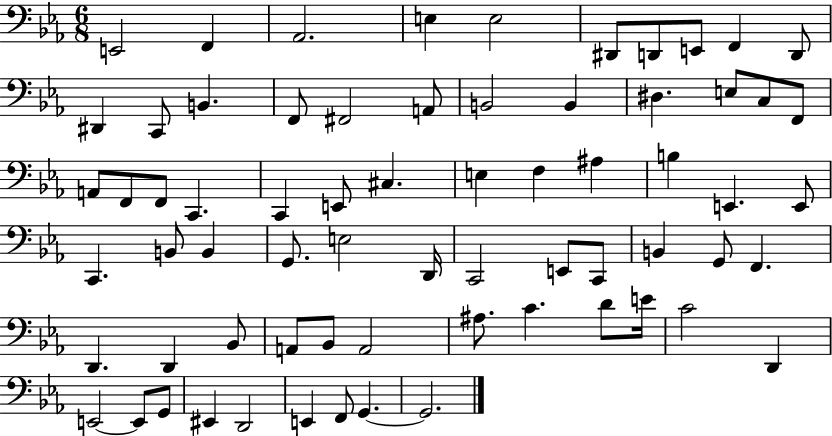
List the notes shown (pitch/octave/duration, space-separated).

E2/h F2/q Ab2/h. E3/q E3/h D#2/e D2/e E2/e F2/q D2/e D#2/q C2/e B2/q. F2/e F#2/h A2/e B2/h B2/q D#3/q. E3/e C3/e F2/e A2/e F2/e F2/e C2/q. C2/q E2/e C#3/q. E3/q F3/q A#3/q B3/q E2/q. E2/e C2/q. B2/e B2/q G2/e. E3/h D2/s C2/h E2/e C2/e B2/q G2/e F2/q. D2/q. D2/q Bb2/e A2/e Bb2/e A2/h A#3/e. C4/q. D4/e E4/s C4/h D2/q E2/h E2/e G2/e E#2/q D2/h E2/q F2/e G2/q. G2/h.